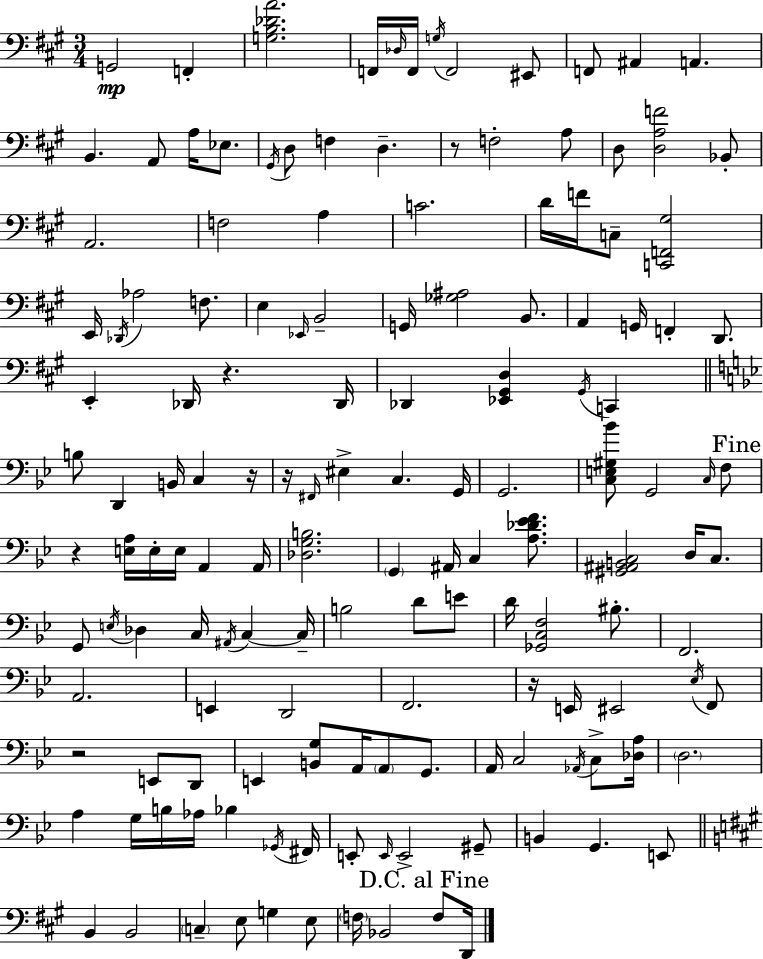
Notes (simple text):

G2/h F2/q [G3,B3,Db4,A4]/h. F2/s {Db3/s} F2/s {G3/s} F2/h E#2/e F2/e A#2/q A2/q. B2/q. A2/e A3/s Eb3/e. {G#2/s} D3/e F3/q D3/q. R/e F3/h A3/e D3/e [D3,A3,F4]/h Bb2/e A2/h. F3/h A3/q C4/h. D4/s F4/s C3/e [C2,F2,G#3]/h E2/s {Db2/s} Ab3/h F3/e. E3/q {Eb2/s} B2/h G2/s [Gb3,A#3]/h B2/e. A2/q G2/s F2/q D2/e. E2/q Db2/s R/q. Db2/s Db2/q [Eb2,G#2,D3]/q {G#2/s} C2/q B3/e D2/q B2/s C3/q R/s R/s {F#2/s} E#3/q C3/q. G2/s G2/h. [C3,E3,G#3,Bb4]/e G2/h {C3/s} F3/e R/q [E3,A3]/s E3/s E3/s A2/q A2/s [Db3,G3,B3]/h. G2/q A#2/s C3/q [A3,Db4,Eb4,F4]/e. [G#2,A#2,B2,C3]/h D3/s C3/e. G2/e {E3/s} Db3/q C3/s {A#2/s} C3/q C3/s B3/h D4/e E4/e D4/s [Gb2,C3,F3]/h B#3/e. F2/h. A2/h. E2/q D2/h F2/h. R/s E2/s E#2/h {Eb3/s} F2/e R/h E2/e D2/e E2/q [B2,G3]/e A2/s A2/e G2/e. A2/s C3/h {Ab2/s} C3/e [Db3,A3]/s D3/h. A3/q G3/s B3/s Ab3/s Bb3/q {Gb2/s} F#2/s E2/e {E2/s} E2/h G#2/e B2/q G2/q. E2/e B2/q B2/h C3/q E3/e G3/q E3/e F3/s Bb2/h F3/e D2/s